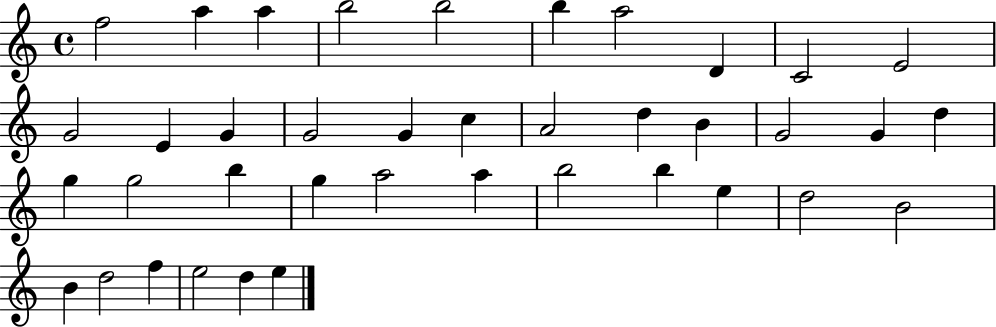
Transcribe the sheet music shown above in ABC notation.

X:1
T:
M:C
L:1/8
K:C
f4 a2 a2 | b4 b4 | b2 a4 D2 | C4 E4 |
G4 E2 G2 | G4 G2 c2 | A4 d2 B2 | G4 G2 d2 |
g2 g4 b2 | g2 a4 a2 | b4 b2 e2 | d4 B4 |
B2 d4 f2 | e4 d2 e2 |]